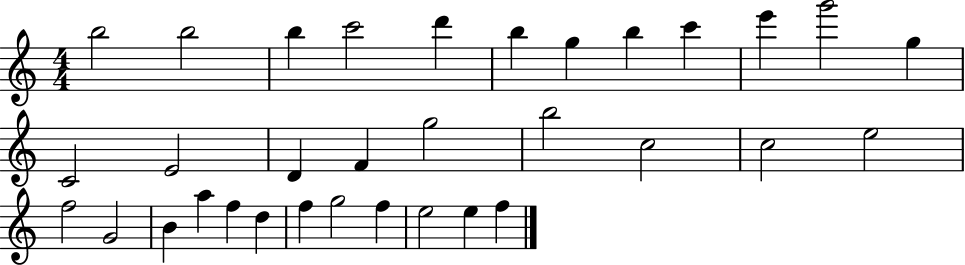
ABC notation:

X:1
T:
M:4/4
L:1/8
K:C
b4 b4 | b2 c'4 d'2 | b2 g2 b2 c'2 | e'2 g'4 g2 |
C4 E4 | D2 F2 g4 | b4 c4 | c4 e4 |
f4 G4 | B2 a2 f2 d2 | f2 g4 f2 | e4 e2 f2 |]